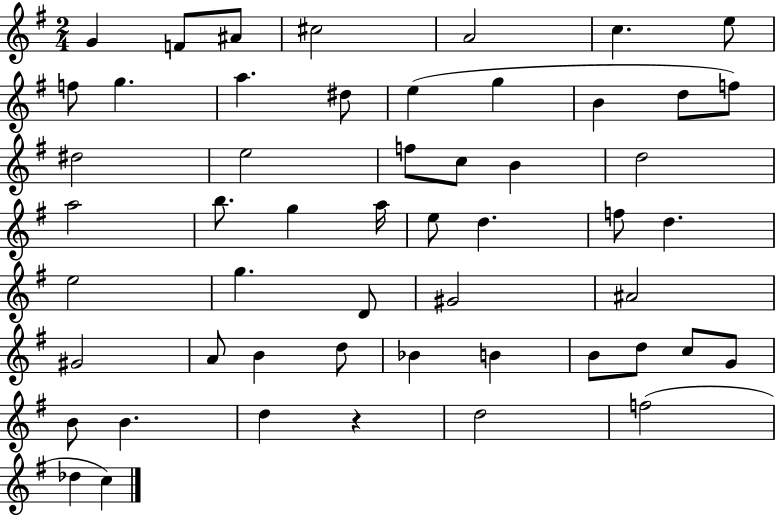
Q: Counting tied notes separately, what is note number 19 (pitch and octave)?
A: F5